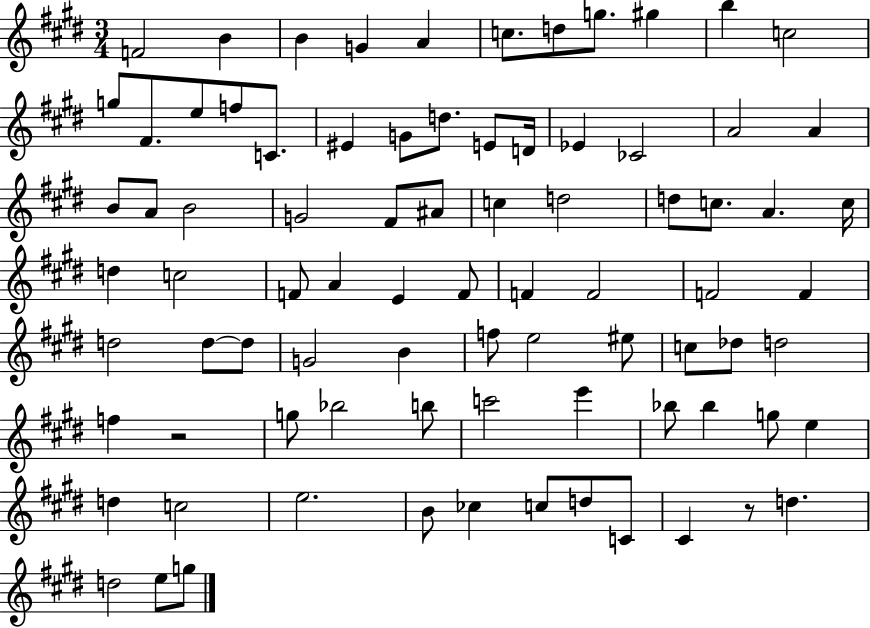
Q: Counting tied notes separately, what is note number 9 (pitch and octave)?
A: G#5